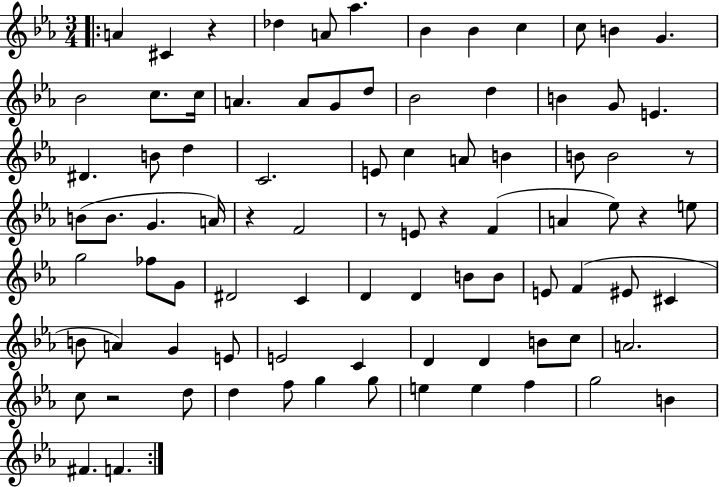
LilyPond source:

{
  \clef treble
  \numericTimeSignature
  \time 3/4
  \key ees \major
  \repeat volta 2 { \bar ".|:" a'4 cis'4 r4 | des''4 a'8 aes''4. | bes'4 bes'4 c''4 | c''8 b'4 g'4. | \break bes'2 c''8. c''16 | a'4. a'8 g'8 d''8 | bes'2 d''4 | b'4 g'8 e'4. | \break dis'4. b'8 d''4 | c'2. | e'8 c''4 a'8 b'4 | b'8 b'2 r8 | \break b'8( b'8. g'4. a'16) | r4 f'2 | r8 e'8 r4 f'4( | a'4 ees''8) r4 e''8 | \break g''2 fes''8 g'8 | dis'2 c'4 | d'4 d'4 b'8 b'8 | e'8 f'4( eis'8 cis'4 | \break b'8 a'4) g'4 e'8 | e'2 c'4 | d'4 d'4 b'8 c''8 | a'2. | \break c''8 r2 d''8 | d''4 f''8 g''4 g''8 | e''4 e''4 f''4 | g''2 b'4 | \break fis'4. f'4. | }
}